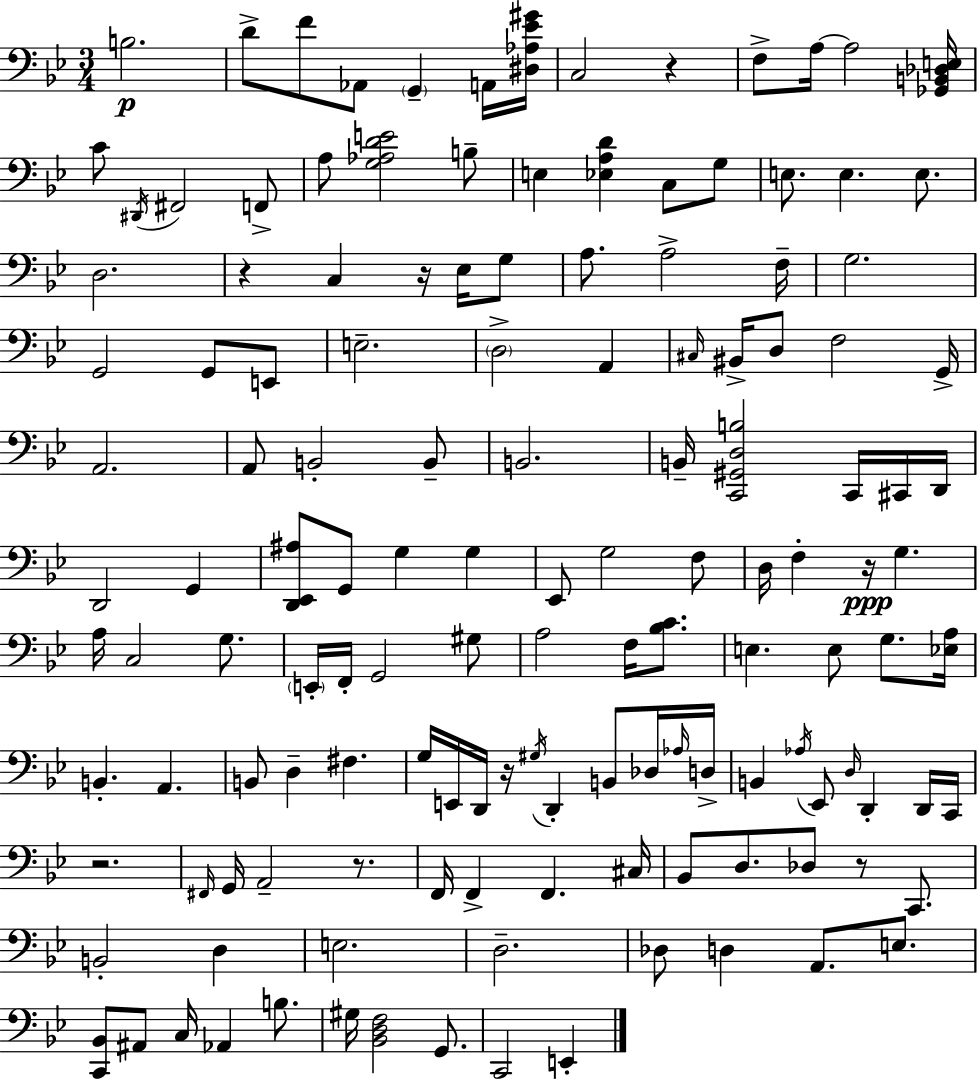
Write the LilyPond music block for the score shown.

{
  \clef bass
  \numericTimeSignature
  \time 3/4
  \key bes \major
  b2.\p | d'8-> f'8 aes,8 \parenthesize g,4-- a,16 <dis aes ees' gis'>16 | c2 r4 | f8-> a16~ a2 <ges, b, des e>16 | \break c'8 \acciaccatura { dis,16 } fis,2 f,8-> | a8 <g aes d' e'>2 b8-- | e4 <ees a d'>4 c8 g8 | e8. e4. e8. | \break d2. | r4 c4 r16 ees16 g8 | a8. a2-> f16-- | g2. | \break g,2 g,8 e,8 | e2.-- | \parenthesize d2-> a,4 | \grace { cis16 } bis,16-> d8 f2 g,16-> | \break a,2. | a,8 b,2-. b,8-- | b,2. | b,16-- <c, gis, d b>2 c,16 cis,16 d,16 | \break d,2 g,4 | <d, ees, ais>8 g,8 g4 g4 | ees,8 g2 f8 | d16 f4-. r16\ppp g4. | \break a16 c2 g8. | \parenthesize e,16-. f,16-. g,2 gis8 | a2 f16 <bes c'>8. | e4. e8 g8. <ees a>16 | \break b,4.-. a,4. | b,8 d4-- fis4. | g16 e,16 d,16 r16 \acciaccatura { gis16 } d,4-. b,8 des16 \grace { aes16 } d16-> | b,4 \acciaccatura { aes16 } ees,8 \grace { d16 } d,4-. d,16 c,16 | \break r2. | \grace { fis,16 } g,16 a,2-- r8. | f,16 f,4-> f,4. cis16 | bes,8 d8. des8 r8 c,8. | \break b,2-. d4 | e2. | d2.-- | des8 d4 a,8. e8. | \break <c, bes,>8 ais,8 c16 aes,4 b8. | gis16 <bes, d f>2 g,8. | c,2 e,4-. | \bar "|."
}